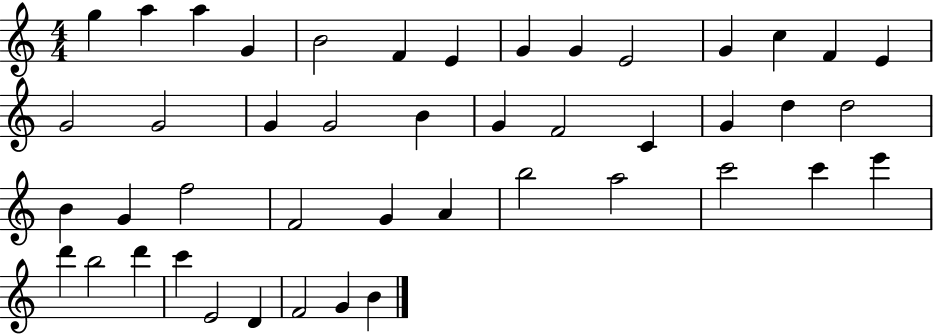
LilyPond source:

{
  \clef treble
  \numericTimeSignature
  \time 4/4
  \key c \major
  g''4 a''4 a''4 g'4 | b'2 f'4 e'4 | g'4 g'4 e'2 | g'4 c''4 f'4 e'4 | \break g'2 g'2 | g'4 g'2 b'4 | g'4 f'2 c'4 | g'4 d''4 d''2 | \break b'4 g'4 f''2 | f'2 g'4 a'4 | b''2 a''2 | c'''2 c'''4 e'''4 | \break d'''4 b''2 d'''4 | c'''4 e'2 d'4 | f'2 g'4 b'4 | \bar "|."
}